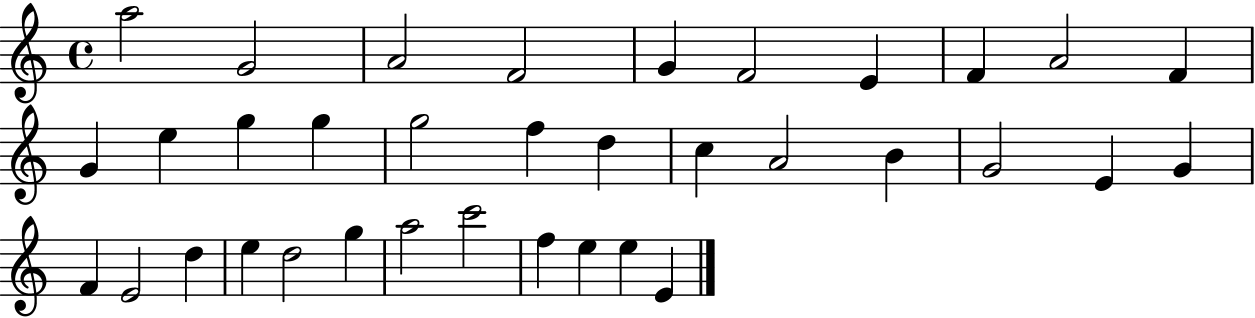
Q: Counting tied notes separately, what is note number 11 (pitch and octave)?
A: G4